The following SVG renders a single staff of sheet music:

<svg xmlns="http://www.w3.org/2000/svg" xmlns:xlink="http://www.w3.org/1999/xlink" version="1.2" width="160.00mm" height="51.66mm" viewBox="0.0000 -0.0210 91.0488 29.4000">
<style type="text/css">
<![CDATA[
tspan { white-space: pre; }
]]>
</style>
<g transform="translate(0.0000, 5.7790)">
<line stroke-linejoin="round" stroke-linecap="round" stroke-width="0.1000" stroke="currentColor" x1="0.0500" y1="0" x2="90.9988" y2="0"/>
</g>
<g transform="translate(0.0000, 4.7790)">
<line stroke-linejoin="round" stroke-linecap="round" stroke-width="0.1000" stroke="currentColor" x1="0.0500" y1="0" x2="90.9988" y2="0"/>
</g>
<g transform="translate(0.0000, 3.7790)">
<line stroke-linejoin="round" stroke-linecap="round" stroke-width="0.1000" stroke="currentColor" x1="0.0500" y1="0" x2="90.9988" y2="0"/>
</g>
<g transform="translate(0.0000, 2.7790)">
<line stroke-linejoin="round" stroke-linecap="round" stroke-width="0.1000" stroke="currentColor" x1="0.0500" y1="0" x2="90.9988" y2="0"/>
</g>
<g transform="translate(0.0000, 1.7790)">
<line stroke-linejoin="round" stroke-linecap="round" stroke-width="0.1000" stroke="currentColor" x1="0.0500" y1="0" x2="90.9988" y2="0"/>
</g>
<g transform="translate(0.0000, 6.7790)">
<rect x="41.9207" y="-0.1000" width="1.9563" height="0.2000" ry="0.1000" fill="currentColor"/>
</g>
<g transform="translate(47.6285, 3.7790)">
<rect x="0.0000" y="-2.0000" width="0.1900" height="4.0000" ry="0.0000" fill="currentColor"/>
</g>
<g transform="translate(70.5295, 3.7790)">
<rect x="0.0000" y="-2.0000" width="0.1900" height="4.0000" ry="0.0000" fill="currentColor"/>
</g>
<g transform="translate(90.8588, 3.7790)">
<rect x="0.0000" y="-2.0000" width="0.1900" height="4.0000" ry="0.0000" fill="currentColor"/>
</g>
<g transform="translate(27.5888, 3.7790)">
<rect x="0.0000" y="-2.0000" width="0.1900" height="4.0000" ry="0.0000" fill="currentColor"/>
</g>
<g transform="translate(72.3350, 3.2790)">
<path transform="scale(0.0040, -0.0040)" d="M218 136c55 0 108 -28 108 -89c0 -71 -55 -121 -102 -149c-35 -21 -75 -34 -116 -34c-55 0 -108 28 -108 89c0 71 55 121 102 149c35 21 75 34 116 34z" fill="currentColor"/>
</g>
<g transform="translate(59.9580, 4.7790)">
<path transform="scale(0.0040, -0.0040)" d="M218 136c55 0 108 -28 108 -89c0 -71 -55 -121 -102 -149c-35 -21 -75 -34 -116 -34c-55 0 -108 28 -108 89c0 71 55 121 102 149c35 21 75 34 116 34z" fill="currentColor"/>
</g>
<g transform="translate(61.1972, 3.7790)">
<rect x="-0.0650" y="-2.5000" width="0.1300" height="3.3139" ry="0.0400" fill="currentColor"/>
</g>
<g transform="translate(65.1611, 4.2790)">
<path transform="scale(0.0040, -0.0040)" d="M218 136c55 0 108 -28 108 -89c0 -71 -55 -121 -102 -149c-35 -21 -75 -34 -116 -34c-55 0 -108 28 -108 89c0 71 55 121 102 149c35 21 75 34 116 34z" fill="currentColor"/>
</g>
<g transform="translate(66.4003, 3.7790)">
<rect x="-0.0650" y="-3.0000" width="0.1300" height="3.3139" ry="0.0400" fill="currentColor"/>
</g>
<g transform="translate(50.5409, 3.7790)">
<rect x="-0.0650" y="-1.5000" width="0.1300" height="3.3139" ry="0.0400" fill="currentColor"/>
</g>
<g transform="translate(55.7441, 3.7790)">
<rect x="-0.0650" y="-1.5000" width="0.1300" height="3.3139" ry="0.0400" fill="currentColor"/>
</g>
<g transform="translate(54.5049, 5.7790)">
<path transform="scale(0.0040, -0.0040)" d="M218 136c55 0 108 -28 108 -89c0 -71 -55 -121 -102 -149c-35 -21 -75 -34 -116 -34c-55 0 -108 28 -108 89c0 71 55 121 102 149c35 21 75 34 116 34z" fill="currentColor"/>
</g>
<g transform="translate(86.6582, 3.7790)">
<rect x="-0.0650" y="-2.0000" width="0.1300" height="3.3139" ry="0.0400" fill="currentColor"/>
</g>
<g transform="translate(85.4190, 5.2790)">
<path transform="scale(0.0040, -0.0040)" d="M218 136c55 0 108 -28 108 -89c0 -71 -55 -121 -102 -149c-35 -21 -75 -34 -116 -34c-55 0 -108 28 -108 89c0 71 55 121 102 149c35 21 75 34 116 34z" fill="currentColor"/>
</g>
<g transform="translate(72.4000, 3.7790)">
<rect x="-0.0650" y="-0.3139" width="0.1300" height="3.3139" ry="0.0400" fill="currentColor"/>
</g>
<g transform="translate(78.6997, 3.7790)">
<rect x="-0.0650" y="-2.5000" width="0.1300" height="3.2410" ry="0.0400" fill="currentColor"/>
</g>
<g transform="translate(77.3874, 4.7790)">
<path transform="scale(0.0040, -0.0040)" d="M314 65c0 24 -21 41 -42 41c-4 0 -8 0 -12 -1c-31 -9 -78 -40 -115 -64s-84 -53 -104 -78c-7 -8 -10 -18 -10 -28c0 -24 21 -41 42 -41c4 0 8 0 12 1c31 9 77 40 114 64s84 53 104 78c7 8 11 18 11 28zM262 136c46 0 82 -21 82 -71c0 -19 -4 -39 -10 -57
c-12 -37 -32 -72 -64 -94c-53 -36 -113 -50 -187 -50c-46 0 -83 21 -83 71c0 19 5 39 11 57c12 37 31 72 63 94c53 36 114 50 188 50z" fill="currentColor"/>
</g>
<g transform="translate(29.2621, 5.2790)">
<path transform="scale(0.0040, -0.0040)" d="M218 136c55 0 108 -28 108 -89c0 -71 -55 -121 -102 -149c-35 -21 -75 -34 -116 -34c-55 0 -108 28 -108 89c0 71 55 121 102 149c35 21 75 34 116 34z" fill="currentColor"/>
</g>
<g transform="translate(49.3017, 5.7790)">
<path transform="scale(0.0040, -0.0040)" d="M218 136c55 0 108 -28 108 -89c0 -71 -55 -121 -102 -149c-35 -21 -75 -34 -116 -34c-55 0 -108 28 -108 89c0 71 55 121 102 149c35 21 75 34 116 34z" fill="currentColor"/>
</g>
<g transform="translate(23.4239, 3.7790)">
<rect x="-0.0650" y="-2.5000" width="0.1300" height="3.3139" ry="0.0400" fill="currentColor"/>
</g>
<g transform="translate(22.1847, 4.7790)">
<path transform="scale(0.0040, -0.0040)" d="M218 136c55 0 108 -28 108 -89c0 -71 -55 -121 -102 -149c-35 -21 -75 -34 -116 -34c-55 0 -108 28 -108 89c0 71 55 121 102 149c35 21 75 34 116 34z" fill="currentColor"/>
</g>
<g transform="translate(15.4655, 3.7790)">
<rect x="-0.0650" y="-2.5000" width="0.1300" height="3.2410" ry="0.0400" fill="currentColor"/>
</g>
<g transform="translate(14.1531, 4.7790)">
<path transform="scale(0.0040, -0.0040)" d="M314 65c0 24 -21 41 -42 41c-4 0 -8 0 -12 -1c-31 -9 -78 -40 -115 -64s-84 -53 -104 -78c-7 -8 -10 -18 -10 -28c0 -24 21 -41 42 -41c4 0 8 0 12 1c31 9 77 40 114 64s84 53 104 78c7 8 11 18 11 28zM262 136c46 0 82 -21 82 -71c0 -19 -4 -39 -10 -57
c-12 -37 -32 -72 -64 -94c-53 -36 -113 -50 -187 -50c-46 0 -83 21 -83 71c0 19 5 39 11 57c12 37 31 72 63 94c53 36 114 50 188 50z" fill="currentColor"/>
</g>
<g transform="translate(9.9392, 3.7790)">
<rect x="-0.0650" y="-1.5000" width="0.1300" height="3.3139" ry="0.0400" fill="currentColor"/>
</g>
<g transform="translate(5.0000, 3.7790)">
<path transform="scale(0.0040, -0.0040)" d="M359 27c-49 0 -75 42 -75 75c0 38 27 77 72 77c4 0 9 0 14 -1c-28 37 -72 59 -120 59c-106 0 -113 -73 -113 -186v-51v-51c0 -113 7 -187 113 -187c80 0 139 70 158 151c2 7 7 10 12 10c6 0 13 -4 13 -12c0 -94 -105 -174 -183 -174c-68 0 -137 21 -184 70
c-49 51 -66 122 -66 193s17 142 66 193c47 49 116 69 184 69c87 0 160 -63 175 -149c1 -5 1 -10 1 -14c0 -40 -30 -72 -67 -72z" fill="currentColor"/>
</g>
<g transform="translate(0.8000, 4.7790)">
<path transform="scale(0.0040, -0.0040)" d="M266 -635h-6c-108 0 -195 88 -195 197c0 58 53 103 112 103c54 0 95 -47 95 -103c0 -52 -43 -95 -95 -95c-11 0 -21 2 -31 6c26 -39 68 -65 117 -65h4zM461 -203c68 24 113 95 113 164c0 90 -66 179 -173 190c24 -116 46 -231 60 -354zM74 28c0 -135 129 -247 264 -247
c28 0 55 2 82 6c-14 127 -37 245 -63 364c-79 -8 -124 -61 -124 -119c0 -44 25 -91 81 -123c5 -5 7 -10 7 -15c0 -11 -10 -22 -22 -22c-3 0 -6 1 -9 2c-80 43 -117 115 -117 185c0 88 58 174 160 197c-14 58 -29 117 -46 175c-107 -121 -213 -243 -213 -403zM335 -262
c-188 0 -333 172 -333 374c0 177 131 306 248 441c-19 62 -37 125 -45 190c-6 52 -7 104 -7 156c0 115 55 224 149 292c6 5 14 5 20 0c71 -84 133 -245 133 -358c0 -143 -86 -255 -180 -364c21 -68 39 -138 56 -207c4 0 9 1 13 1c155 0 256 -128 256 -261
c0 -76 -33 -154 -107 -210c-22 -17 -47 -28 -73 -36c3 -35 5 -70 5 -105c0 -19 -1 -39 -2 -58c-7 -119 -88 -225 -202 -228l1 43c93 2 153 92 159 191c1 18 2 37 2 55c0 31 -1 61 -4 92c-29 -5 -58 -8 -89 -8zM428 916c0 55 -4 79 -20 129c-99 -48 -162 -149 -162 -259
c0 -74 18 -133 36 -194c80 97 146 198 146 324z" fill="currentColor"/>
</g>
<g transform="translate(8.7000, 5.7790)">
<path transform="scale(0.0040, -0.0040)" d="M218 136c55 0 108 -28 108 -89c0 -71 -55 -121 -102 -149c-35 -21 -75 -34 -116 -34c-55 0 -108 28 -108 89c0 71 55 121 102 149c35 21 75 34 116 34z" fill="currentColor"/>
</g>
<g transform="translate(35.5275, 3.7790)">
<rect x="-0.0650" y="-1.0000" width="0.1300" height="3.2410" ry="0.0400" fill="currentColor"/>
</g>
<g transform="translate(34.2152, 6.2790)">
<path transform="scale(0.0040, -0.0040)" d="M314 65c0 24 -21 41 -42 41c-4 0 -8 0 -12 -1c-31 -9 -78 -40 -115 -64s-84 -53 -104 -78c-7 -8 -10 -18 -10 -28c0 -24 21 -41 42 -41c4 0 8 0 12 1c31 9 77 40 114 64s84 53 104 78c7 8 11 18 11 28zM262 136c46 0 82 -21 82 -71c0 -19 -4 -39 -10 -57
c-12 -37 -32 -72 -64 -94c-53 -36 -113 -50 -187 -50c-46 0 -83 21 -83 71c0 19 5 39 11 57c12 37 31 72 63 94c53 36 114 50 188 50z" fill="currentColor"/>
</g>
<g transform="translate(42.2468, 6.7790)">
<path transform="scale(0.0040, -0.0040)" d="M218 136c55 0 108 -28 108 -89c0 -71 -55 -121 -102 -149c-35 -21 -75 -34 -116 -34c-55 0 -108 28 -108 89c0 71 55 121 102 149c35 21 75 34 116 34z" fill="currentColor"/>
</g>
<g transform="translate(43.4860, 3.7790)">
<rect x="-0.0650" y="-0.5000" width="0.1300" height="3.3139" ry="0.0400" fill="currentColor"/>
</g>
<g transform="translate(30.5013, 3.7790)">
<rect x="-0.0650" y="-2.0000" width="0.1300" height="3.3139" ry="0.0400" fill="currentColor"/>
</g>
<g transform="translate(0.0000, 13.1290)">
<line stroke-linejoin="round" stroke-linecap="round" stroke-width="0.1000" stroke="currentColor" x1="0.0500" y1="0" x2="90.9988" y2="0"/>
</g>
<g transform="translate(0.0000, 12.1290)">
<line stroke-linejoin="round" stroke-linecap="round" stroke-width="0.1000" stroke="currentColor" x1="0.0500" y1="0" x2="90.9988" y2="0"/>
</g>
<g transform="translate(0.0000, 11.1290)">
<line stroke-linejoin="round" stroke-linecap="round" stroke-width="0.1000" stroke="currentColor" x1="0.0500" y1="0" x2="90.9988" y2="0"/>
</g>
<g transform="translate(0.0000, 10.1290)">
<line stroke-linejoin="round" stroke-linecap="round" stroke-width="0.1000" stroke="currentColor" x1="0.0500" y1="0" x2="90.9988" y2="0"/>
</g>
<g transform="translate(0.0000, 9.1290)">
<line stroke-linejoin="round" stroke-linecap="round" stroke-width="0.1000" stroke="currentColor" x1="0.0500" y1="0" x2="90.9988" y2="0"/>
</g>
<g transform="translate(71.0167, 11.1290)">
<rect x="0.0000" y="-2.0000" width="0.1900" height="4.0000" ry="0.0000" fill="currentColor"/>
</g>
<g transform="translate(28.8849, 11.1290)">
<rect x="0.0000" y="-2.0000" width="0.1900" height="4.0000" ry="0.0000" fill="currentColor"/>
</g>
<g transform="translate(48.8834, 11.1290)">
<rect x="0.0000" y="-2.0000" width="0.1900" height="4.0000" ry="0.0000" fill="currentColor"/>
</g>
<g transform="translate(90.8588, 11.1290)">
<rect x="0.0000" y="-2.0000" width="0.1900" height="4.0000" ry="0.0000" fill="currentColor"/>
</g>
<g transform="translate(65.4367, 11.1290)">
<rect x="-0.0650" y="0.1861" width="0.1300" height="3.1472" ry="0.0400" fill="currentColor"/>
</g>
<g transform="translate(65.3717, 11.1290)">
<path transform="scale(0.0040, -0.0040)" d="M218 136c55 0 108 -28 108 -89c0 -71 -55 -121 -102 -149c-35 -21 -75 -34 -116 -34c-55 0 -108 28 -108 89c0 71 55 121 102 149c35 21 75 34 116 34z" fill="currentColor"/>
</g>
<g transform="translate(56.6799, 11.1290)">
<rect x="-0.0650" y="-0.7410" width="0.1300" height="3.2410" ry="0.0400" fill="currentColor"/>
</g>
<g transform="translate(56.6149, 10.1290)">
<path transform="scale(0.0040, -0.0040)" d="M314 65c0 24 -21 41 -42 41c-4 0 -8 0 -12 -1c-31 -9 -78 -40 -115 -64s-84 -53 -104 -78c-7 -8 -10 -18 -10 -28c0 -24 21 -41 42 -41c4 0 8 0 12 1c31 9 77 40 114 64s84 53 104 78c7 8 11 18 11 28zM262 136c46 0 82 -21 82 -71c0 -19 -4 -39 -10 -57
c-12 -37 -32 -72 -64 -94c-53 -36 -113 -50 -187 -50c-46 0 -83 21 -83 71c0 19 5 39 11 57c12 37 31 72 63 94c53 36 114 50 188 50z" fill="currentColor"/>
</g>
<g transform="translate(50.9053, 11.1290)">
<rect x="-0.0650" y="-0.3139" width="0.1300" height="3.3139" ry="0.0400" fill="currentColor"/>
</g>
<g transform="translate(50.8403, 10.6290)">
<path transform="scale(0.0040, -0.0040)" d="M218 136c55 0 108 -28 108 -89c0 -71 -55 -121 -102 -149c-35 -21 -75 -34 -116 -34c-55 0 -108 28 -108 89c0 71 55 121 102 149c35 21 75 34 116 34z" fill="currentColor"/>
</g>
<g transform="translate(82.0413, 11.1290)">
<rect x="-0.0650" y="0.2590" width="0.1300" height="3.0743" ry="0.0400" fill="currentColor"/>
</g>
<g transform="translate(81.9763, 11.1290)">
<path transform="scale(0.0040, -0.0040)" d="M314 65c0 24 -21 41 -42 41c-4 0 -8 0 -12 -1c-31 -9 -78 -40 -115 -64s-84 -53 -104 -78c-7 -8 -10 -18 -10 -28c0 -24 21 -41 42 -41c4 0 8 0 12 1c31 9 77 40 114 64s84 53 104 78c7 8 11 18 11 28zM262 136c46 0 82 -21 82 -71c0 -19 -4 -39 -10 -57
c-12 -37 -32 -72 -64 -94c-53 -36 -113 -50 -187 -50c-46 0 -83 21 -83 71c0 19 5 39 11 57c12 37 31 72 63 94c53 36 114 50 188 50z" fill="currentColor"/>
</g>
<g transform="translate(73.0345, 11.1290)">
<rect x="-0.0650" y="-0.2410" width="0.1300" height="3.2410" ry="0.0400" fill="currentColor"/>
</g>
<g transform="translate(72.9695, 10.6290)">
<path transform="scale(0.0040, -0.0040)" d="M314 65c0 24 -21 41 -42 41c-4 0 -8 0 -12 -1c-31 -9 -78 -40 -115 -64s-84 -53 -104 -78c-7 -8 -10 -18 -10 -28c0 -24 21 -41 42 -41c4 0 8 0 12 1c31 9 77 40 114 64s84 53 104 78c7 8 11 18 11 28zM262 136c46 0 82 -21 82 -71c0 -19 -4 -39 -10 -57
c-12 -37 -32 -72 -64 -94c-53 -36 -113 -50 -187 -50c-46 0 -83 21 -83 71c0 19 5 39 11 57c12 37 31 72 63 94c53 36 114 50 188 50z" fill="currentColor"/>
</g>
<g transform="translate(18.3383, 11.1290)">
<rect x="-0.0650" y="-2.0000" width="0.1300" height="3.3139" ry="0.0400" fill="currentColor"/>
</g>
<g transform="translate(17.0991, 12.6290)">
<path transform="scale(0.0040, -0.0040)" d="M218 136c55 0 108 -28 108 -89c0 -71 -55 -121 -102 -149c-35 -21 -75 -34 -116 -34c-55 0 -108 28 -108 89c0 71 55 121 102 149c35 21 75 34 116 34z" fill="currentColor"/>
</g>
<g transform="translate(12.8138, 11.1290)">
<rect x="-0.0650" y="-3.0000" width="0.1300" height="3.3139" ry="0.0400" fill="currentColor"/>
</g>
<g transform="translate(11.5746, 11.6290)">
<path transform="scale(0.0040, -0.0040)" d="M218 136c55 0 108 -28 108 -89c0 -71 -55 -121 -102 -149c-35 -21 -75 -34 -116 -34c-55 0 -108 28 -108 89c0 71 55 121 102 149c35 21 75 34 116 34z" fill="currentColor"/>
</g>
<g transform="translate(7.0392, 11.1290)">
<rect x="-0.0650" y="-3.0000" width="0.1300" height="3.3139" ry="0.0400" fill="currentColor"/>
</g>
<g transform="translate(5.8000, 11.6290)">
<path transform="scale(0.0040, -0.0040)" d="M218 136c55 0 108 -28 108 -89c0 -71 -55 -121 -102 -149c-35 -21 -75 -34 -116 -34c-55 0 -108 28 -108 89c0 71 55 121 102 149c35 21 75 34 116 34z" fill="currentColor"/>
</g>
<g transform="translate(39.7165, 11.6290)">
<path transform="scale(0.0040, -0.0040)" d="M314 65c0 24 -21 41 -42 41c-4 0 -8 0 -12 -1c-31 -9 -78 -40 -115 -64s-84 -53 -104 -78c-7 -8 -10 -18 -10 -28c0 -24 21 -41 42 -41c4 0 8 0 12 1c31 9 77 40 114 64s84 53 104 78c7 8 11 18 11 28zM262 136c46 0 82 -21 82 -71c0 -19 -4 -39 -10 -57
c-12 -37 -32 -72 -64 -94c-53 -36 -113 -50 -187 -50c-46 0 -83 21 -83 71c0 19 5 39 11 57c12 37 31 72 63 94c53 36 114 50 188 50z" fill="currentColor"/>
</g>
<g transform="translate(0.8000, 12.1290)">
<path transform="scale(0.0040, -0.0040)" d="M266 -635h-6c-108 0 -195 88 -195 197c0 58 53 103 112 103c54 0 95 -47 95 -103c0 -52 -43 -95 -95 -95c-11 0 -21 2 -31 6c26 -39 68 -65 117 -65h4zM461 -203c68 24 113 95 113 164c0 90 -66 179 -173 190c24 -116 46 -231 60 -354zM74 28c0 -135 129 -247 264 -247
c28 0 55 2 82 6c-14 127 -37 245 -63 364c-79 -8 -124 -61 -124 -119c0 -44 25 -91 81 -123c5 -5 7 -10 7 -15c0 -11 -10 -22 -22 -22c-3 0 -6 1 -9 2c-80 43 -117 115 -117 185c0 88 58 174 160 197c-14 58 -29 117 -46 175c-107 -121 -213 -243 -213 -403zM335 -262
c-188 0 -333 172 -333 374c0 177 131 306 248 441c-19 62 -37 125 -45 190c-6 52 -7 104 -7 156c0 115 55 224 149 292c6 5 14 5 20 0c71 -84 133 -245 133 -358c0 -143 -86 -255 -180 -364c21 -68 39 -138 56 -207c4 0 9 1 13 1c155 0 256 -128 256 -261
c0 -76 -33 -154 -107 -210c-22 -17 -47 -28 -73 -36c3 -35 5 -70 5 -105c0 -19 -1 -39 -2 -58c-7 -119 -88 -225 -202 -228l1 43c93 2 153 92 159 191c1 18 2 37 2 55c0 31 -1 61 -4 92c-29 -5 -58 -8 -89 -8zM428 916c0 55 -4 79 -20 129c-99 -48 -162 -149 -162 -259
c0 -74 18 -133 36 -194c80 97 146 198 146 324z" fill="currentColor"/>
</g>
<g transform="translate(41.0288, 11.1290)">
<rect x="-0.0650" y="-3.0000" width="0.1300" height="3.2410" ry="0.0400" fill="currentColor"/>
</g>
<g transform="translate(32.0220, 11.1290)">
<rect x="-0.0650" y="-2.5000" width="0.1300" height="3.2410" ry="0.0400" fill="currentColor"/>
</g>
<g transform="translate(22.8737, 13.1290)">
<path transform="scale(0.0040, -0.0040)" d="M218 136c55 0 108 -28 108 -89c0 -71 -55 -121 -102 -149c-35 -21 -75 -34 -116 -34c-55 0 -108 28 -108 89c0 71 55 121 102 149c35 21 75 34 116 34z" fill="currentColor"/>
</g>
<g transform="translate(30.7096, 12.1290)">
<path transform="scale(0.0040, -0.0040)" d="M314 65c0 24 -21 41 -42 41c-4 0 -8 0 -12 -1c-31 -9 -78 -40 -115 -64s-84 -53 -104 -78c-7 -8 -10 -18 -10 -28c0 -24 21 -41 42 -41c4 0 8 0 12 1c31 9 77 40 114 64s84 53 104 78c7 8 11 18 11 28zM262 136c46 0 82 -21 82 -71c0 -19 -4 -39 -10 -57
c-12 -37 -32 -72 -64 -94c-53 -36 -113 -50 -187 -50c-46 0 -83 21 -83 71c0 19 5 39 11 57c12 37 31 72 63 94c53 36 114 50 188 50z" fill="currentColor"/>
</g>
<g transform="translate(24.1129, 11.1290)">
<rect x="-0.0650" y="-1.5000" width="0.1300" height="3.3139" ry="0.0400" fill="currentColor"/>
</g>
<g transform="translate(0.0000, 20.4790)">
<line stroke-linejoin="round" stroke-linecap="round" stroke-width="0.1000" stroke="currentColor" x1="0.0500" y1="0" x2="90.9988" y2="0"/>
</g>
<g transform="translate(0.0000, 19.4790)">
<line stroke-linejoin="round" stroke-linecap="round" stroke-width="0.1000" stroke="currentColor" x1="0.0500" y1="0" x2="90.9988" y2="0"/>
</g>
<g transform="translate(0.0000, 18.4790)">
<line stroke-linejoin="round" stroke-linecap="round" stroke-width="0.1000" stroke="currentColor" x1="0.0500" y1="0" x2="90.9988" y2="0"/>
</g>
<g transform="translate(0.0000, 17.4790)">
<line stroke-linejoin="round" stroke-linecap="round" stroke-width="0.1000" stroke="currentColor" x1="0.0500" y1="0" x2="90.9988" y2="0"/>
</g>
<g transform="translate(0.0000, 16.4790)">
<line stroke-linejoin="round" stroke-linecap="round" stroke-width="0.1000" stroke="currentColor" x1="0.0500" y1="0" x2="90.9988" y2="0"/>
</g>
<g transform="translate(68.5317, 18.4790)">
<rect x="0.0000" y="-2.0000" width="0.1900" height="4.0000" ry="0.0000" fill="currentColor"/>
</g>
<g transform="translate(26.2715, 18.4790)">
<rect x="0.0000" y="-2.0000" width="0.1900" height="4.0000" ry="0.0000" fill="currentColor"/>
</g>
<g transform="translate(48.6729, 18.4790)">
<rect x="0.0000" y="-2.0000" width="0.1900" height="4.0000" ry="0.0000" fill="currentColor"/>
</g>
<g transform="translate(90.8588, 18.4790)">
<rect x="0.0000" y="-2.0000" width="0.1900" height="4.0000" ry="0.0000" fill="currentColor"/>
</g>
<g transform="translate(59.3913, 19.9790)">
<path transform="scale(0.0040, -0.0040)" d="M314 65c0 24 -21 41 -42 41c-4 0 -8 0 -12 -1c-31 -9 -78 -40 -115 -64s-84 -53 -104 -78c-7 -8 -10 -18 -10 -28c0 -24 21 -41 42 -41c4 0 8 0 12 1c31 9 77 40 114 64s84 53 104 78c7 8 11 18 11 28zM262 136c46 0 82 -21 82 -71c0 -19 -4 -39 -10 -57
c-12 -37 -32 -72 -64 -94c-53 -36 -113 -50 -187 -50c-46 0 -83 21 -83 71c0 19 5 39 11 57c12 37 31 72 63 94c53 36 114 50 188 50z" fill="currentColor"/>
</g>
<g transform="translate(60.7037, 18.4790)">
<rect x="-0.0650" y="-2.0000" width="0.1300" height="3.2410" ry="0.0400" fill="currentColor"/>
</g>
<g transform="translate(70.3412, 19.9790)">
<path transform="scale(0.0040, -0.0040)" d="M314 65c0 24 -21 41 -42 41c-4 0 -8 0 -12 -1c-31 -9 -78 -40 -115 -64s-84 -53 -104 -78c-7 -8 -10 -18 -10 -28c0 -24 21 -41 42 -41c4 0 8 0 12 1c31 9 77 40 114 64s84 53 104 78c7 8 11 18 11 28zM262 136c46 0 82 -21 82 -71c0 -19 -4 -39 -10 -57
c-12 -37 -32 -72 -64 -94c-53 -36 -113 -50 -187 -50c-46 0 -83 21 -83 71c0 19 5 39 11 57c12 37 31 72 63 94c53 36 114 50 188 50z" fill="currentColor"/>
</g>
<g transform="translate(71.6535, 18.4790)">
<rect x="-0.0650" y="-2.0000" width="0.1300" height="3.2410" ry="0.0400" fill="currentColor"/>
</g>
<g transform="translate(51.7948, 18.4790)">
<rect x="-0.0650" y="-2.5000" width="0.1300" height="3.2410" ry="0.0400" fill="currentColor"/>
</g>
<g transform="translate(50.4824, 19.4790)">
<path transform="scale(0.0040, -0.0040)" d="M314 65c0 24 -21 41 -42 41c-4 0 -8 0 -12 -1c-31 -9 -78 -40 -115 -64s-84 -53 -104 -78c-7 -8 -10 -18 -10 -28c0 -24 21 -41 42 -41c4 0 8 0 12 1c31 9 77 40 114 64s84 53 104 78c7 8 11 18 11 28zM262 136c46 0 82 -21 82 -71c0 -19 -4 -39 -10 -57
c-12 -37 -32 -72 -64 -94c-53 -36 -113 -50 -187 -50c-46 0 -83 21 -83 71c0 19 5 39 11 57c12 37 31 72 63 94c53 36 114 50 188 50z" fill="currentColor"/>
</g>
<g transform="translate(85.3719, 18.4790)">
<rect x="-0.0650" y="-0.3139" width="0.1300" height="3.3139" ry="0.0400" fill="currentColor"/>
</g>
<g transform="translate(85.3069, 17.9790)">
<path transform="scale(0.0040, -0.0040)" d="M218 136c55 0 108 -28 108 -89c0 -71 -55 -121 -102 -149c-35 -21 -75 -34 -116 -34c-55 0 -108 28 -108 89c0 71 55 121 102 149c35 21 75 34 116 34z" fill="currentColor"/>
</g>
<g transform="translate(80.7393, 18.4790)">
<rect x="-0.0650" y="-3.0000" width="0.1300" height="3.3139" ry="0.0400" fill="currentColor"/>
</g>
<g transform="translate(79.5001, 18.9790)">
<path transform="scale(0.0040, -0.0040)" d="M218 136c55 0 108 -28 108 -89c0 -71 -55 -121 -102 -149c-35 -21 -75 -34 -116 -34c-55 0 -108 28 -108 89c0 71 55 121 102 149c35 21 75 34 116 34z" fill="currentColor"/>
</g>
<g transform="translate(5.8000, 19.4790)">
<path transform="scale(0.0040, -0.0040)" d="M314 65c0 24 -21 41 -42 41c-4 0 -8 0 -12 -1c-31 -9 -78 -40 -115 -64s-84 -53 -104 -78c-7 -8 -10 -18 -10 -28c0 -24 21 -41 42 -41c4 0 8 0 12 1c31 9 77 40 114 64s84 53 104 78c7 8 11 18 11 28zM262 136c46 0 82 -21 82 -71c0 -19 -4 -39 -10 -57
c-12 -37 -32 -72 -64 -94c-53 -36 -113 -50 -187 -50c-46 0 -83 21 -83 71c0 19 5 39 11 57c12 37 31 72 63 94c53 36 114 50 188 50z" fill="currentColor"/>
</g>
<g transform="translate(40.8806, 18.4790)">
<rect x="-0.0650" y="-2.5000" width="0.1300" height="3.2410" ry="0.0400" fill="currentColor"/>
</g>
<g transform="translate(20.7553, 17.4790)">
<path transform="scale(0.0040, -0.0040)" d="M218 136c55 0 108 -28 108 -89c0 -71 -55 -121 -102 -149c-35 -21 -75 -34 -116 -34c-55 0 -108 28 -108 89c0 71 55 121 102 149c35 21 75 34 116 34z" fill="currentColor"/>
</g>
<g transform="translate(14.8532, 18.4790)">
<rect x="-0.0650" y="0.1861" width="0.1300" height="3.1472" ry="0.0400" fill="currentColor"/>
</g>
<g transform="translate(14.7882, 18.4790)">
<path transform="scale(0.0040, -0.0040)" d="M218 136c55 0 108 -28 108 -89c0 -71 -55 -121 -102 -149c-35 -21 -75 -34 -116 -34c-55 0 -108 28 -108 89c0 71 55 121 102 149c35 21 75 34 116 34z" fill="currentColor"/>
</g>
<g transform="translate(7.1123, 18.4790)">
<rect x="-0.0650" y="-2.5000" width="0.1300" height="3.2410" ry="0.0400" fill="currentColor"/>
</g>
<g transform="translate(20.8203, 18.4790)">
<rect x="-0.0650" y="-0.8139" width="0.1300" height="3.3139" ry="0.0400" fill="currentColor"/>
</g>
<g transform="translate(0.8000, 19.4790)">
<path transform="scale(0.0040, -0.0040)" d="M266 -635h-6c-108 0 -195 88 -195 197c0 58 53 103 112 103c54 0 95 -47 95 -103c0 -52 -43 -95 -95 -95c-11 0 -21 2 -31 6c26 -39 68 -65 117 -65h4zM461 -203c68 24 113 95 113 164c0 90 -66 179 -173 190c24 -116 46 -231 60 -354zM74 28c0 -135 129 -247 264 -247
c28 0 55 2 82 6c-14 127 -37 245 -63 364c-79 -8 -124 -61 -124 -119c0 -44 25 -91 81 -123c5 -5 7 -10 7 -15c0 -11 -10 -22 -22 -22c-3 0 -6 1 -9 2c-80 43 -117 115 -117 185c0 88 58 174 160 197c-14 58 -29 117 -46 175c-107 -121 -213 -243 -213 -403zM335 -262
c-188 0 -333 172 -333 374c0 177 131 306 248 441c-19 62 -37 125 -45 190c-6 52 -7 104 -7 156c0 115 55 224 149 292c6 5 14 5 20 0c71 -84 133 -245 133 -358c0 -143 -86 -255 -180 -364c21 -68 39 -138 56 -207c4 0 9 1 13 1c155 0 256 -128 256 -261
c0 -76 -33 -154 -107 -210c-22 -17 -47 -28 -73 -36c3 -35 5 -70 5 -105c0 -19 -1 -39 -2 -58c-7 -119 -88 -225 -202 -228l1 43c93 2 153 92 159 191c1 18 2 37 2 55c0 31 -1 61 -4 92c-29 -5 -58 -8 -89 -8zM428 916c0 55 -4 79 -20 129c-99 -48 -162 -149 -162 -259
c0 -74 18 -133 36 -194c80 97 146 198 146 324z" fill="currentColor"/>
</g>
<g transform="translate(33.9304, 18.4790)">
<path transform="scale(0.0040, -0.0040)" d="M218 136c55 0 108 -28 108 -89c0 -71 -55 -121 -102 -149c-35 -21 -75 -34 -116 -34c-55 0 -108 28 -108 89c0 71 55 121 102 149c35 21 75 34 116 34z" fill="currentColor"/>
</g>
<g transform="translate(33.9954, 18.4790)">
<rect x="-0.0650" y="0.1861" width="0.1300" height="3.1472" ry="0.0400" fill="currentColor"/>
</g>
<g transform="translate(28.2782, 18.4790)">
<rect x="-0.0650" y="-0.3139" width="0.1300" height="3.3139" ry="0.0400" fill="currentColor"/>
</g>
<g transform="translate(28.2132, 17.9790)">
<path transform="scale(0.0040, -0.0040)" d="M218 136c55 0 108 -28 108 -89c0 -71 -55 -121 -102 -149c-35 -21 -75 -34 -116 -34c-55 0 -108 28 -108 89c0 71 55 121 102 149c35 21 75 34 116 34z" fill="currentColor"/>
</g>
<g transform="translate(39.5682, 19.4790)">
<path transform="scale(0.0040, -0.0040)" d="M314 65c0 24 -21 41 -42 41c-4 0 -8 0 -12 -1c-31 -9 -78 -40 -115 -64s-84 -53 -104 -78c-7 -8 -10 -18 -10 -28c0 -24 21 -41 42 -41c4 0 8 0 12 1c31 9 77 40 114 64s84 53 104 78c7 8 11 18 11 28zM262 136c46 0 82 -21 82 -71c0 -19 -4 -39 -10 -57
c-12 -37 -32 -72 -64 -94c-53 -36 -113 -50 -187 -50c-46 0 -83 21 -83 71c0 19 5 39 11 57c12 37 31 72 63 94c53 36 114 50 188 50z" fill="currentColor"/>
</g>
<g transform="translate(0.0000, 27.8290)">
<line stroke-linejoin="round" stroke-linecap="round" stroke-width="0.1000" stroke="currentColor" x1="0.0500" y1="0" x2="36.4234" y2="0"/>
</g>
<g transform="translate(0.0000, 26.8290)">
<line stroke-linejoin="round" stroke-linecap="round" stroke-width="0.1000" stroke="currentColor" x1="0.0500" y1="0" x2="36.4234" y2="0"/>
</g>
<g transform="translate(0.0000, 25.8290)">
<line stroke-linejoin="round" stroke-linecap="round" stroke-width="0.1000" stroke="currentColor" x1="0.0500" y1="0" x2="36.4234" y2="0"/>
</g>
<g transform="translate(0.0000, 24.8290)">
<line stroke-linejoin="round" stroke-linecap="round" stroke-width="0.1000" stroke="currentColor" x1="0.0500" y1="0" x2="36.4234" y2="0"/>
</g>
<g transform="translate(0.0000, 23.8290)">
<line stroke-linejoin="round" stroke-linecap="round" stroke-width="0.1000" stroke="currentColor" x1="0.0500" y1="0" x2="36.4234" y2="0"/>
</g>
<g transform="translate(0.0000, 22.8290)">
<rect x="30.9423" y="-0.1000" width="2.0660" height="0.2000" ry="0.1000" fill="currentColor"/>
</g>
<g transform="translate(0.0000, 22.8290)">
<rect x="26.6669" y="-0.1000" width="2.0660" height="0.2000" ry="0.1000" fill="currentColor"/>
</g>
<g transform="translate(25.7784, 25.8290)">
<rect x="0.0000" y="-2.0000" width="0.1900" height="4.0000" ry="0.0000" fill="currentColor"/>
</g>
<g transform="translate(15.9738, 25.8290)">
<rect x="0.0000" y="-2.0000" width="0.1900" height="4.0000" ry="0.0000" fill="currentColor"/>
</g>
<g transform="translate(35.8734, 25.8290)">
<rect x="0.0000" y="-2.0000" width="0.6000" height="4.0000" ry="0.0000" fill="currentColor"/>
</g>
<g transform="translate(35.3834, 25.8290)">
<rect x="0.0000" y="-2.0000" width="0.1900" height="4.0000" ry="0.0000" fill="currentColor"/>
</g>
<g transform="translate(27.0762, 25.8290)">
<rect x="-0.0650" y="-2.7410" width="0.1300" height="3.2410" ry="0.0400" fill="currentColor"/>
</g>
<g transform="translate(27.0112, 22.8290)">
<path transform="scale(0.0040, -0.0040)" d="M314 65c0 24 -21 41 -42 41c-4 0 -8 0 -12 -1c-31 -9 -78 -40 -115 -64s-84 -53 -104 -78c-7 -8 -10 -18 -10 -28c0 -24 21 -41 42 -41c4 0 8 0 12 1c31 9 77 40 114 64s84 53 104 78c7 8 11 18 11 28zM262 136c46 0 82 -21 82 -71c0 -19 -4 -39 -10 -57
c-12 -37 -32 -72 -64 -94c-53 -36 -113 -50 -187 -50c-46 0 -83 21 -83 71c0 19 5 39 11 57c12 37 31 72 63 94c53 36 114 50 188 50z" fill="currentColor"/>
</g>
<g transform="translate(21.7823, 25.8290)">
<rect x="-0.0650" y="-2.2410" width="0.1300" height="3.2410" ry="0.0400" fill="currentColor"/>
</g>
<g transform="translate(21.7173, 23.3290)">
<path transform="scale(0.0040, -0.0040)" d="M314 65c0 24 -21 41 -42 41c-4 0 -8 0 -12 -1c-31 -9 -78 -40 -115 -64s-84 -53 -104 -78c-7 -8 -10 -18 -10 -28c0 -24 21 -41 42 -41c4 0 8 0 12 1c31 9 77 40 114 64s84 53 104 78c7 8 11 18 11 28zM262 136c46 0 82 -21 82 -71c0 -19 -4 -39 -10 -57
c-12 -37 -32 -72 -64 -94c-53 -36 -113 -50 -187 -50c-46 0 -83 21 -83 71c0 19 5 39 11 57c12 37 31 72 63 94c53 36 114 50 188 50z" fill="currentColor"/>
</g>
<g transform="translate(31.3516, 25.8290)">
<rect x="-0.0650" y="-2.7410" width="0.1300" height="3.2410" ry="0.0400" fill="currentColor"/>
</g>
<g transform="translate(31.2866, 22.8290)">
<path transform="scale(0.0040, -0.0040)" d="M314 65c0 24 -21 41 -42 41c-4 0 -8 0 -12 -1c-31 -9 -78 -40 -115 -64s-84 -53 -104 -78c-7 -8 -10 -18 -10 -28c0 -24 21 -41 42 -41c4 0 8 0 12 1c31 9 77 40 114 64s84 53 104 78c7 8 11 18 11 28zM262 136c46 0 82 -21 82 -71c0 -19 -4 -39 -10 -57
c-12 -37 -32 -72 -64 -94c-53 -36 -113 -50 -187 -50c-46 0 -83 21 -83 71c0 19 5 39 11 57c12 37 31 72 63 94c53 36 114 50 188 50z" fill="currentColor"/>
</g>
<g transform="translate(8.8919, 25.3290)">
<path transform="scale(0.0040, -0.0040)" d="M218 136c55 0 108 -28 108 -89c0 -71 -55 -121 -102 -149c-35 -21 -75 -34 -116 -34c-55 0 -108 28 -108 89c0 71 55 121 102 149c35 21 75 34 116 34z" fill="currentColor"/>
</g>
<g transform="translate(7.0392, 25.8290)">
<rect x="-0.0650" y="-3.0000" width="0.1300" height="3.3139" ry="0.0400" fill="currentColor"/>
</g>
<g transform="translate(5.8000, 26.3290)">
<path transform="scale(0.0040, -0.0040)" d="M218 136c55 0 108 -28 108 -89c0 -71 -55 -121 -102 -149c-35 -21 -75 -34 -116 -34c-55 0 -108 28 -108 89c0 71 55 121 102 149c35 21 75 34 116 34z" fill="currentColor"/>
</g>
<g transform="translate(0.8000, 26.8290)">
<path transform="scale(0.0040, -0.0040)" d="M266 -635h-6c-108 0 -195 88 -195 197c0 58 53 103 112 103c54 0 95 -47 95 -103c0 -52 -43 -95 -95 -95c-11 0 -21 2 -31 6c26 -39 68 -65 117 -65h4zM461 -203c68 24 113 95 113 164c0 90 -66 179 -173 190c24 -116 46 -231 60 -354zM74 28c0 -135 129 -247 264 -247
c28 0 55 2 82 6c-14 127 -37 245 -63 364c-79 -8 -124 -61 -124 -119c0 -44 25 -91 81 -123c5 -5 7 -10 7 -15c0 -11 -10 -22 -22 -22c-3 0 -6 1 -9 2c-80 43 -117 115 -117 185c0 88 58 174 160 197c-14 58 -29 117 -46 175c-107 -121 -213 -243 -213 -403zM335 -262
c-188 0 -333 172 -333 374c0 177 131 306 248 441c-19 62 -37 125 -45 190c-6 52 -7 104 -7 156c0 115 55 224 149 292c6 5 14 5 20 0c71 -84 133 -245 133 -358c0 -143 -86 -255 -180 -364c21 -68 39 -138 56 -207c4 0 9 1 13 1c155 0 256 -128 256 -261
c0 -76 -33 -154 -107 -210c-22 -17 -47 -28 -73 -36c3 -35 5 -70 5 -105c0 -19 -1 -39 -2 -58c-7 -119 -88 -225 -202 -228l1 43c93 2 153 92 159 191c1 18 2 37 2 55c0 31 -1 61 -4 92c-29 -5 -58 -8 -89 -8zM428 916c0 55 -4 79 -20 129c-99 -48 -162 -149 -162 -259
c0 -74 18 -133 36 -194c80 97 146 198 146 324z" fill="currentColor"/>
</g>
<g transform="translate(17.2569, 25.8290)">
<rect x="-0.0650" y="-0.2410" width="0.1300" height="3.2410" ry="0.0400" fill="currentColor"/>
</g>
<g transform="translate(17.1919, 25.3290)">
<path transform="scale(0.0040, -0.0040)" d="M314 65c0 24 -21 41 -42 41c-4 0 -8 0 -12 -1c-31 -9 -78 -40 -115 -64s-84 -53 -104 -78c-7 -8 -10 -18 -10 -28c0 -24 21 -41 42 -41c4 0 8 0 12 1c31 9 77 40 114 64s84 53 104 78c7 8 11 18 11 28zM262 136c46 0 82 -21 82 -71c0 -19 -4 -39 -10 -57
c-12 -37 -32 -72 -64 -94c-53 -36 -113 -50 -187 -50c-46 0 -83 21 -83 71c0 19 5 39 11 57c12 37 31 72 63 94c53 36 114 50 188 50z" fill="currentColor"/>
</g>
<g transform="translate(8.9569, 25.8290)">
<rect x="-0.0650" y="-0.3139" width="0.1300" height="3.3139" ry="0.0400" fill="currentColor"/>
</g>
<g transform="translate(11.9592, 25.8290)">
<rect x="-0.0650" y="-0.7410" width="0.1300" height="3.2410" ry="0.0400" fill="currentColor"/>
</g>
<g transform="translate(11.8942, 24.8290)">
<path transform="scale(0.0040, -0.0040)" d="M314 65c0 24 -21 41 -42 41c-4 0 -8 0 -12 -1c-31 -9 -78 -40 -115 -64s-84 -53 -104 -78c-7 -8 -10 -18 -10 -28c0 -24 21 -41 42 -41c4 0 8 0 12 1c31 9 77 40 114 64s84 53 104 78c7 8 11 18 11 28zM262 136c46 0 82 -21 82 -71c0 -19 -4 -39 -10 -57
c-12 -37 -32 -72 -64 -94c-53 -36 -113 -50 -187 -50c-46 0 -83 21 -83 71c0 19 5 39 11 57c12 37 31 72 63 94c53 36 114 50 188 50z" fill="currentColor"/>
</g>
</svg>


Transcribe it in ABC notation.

X:1
T:
M:C
L:1/8
K:C
E2 G4 G2 | F2 D4 C2 | E2 E2 G2 A2 | c2 G4 F2 |
A2 A2 F2 E2 | G4 A4 | c2 d4 B2 | c4 B4 |
G4 B2 d2 | c2 B2 G4 | G4 F4 | F4 A2 c2 |
A2 c2 d4 | c4 g4 | a4 a4 |]